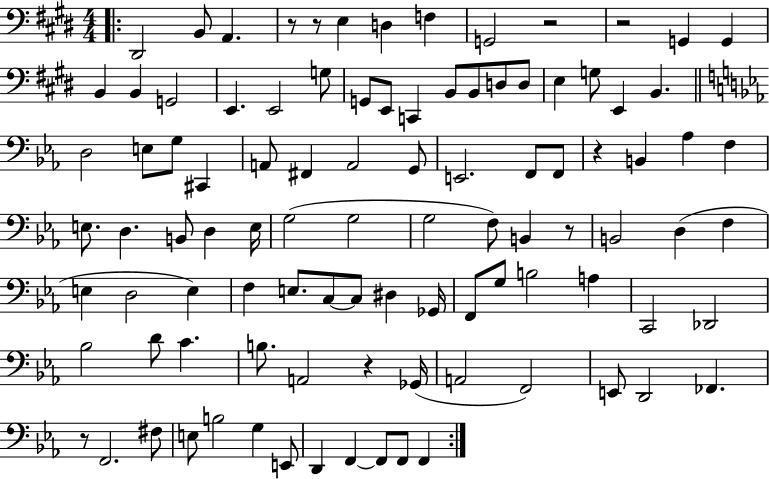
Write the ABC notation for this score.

X:1
T:
M:4/4
L:1/8
K:E clef=bass
|: D,,4 B,, A,,3 | z z E,2 =D,2 =F,2 | =G,,4 z4 | z4 =G,,2 =G,,2 |
B,,2 B,,2 =G,,4 | E,,3 E,,4 =G, | =G,, E,, =C,,2 B,, B,, =D, =D, | E,2 =G, E,,2 B,,3 ||
K:Eb clef=bass
D,4 =E, G, ^C,,2 | =A,, ^F,,2 =A,,4 G,, | =E,,6 F,, F,, | z2 =B,,2 A,2 F,2 |
=E,3/2 D,3 =B,, D,2 =E,/2 | (G,4 G,4 | G,4 F,) =B,,2 z | =B,,4 (D,2 F,2 |
=E,2 D,4 =E,2) | F,2 =E,3/2 C,- C, ^D,2 _G,,/2 | F,, G, =B,4 =A,2 | C,,4 _D,,4 |
B,4 D C3 | =B,3/2 =A,,4 z2 (_G,,/2 | =A,,4 F,,4) | =E,, D,,4 _F,,3 |
z F,,6 ^F, | =E, =B,4 G,2 =E,, | D,,2 F,,2- F,, F,, F,,2 :|